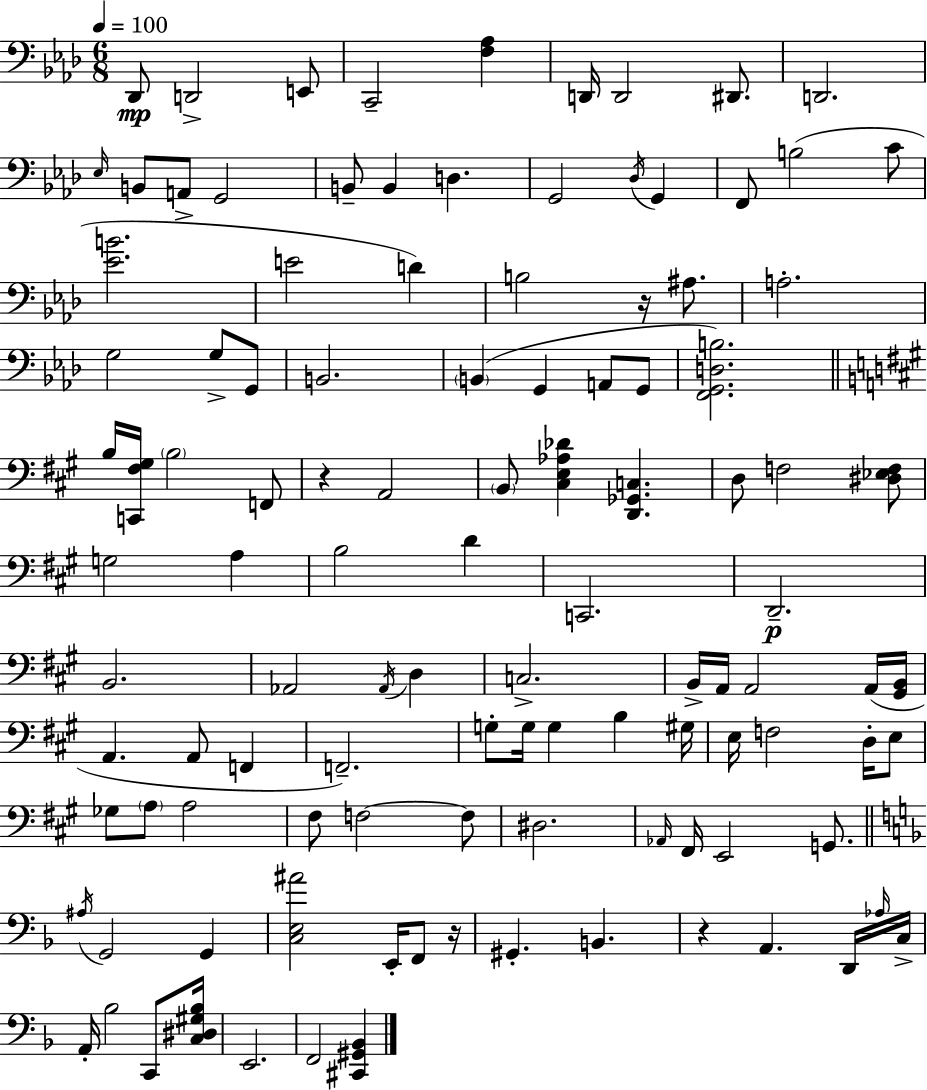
Db2/e D2/h E2/e C2/h [F3,Ab3]/q D2/s D2/h D#2/e. D2/h. {Eb3/s} B2/e A2/e G2/h B2/e B2/q D3/q. G2/h {Db3/s} G2/q F2/e B3/h C4/e [Eb4,B4]/h. E4/h D4/q B3/h R/s A#3/e. A3/h. G3/h G3/e G2/e B2/h. B2/q G2/q A2/e G2/e [F2,G2,D3,B3]/h. B3/s [C2,F#3,G#3]/s B3/h F2/e R/q A2/h B2/e [C#3,E3,Ab3,Db4]/q [D2,Gb2,C3]/q. D3/e F3/h [D#3,Eb3,F3]/e G3/h A3/q B3/h D4/q C2/h. D2/h. B2/h. Ab2/h {Ab2/s} D3/q C3/h. B2/s A2/s A2/h A2/s [G#2,B2]/s A2/q. A2/e F2/q F2/h. G3/e G3/s G3/q B3/q G#3/s E3/s F3/h D3/s E3/e Gb3/e A3/e A3/h F#3/e F3/h F3/e D#3/h. {Ab2/s} F#2/s E2/h G2/e. {A#3/s} G2/h G2/q [C3,E3,A#4]/h E2/s F2/e R/s G#2/q. B2/q. R/q A2/q. D2/s {Ab3/s} C3/s A2/s Bb3/h C2/e [C3,D#3,G#3,Bb3]/s E2/h. F2/h [C#2,G#2,Bb2]/q